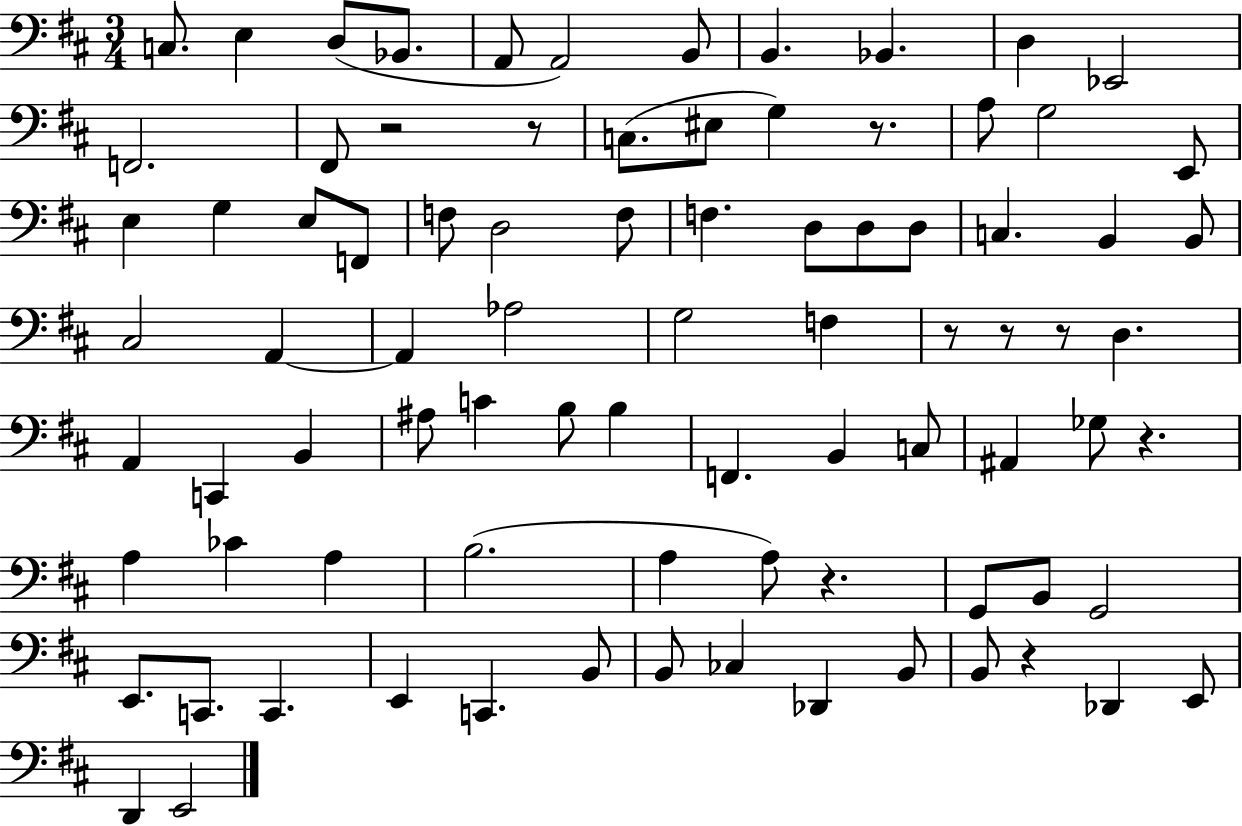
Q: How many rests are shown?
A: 9